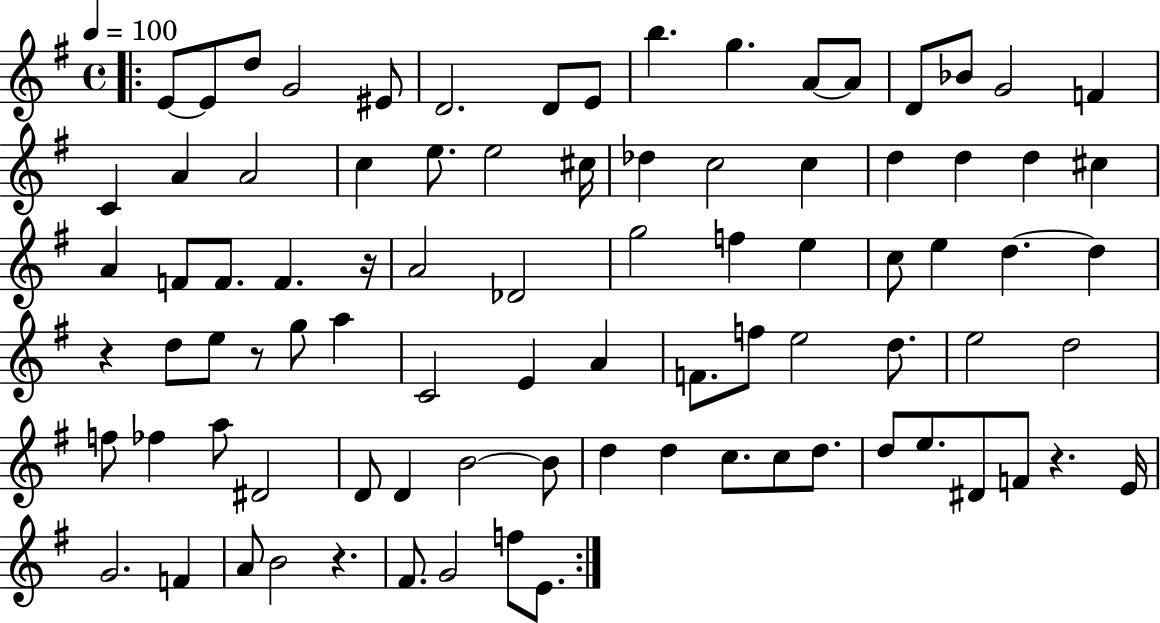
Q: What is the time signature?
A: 4/4